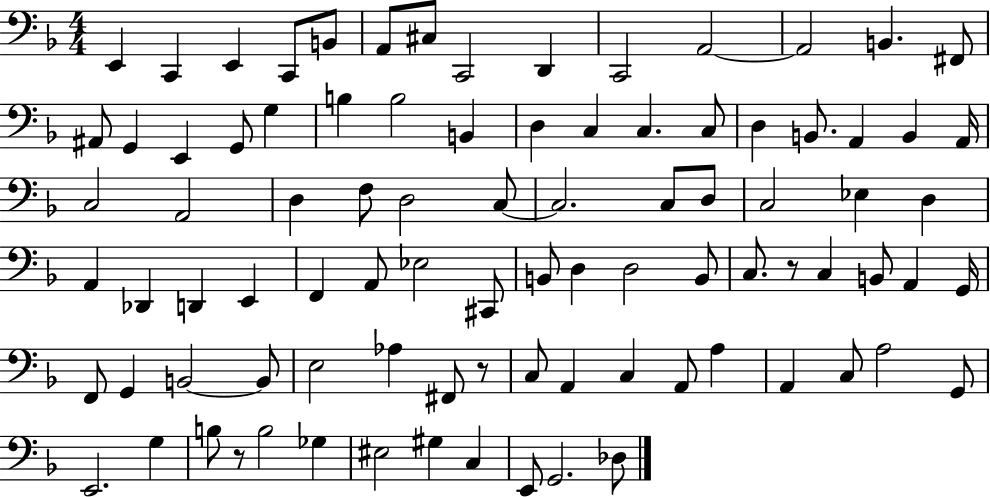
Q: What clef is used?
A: bass